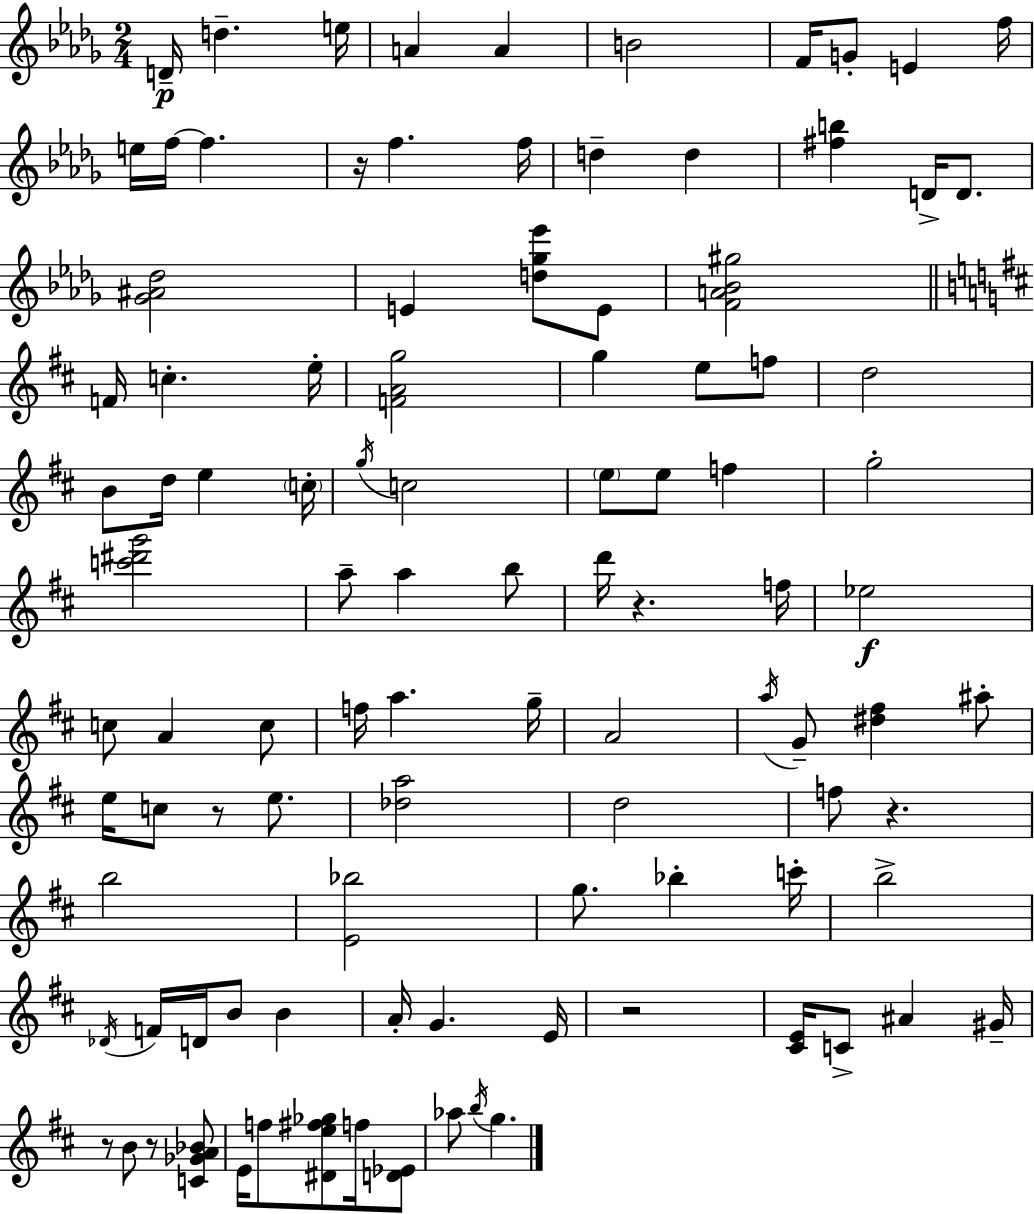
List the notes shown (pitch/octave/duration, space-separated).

D4/s D5/q. E5/s A4/q A4/q B4/h F4/s G4/e E4/q F5/s E5/s F5/s F5/q. R/s F5/q. F5/s D5/q D5/q [F#5,B5]/q D4/s D4/e. [Gb4,A#4,Db5]/h E4/q [D5,Gb5,Eb6]/e E4/e [F4,A4,Bb4,G#5]/h F4/s C5/q. E5/s [F4,A4,G5]/h G5/q E5/e F5/e D5/h B4/e D5/s E5/q C5/s {G5/s} C5/h E5/e E5/e F5/q G5/h [C6,D#6,G6]/h A5/e A5/q B5/e D6/s R/q. F5/s Eb5/h C5/e A4/q C5/e F5/s A5/q. G5/s A4/h {A5/s} G4/e [D#5,F#5]/q A#5/e E5/s C5/e R/e E5/e. [Db5,A5]/h D5/h F5/e R/q. B5/h [E4,Bb5]/h G5/e. Bb5/q C6/s B5/h {Db4/s} F4/s D4/s B4/e B4/q A4/s G4/q. E4/s R/h [C#4,E4]/s C4/e A#4/q G#4/s R/e B4/e R/e [C4,Gb4,A4,Bb4]/e E4/s F5/e [D#4,E5,F#5,Gb5]/e F5/s [D4,Eb4]/e Ab5/e {B5/s} G5/q.